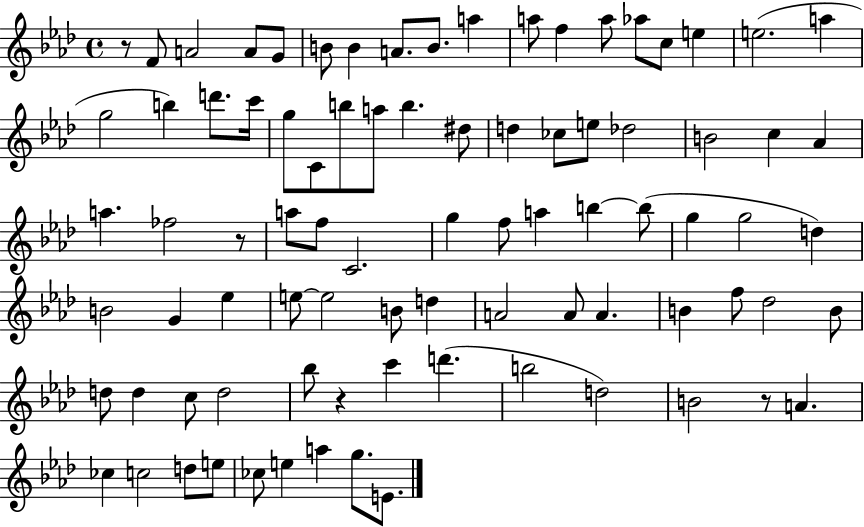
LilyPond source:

{
  \clef treble
  \time 4/4
  \defaultTimeSignature
  \key aes \major
  r8 f'8 a'2 a'8 g'8 | b'8 b'4 a'8. b'8. a''4 | a''8 f''4 a''8 aes''8 c''8 e''4 | e''2.( a''4 | \break g''2 b''4) d'''8. c'''16 | g''8 c'8 b''8 a''8 b''4. dis''8 | d''4 ces''8 e''8 des''2 | b'2 c''4 aes'4 | \break a''4. fes''2 r8 | a''8 f''8 c'2. | g''4 f''8 a''4 b''4~ b''8( | g''4 g''2 d''4) | \break b'2 g'4 ees''4 | e''8~ e''2 b'8 d''4 | a'2 a'8 a'4. | b'4 f''8 des''2 b'8 | \break d''8 d''4 c''8 d''2 | bes''8 r4 c'''4 d'''4.( | b''2 d''2) | b'2 r8 a'4. | \break ces''4 c''2 d''8 e''8 | ces''8 e''4 a''4 g''8. e'8. | \bar "|."
}